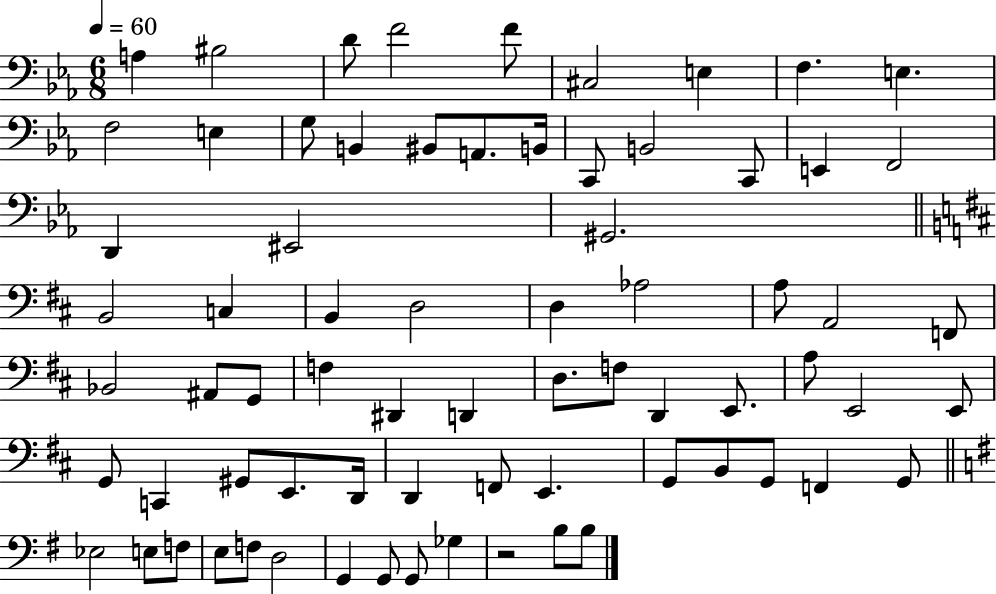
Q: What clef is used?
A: bass